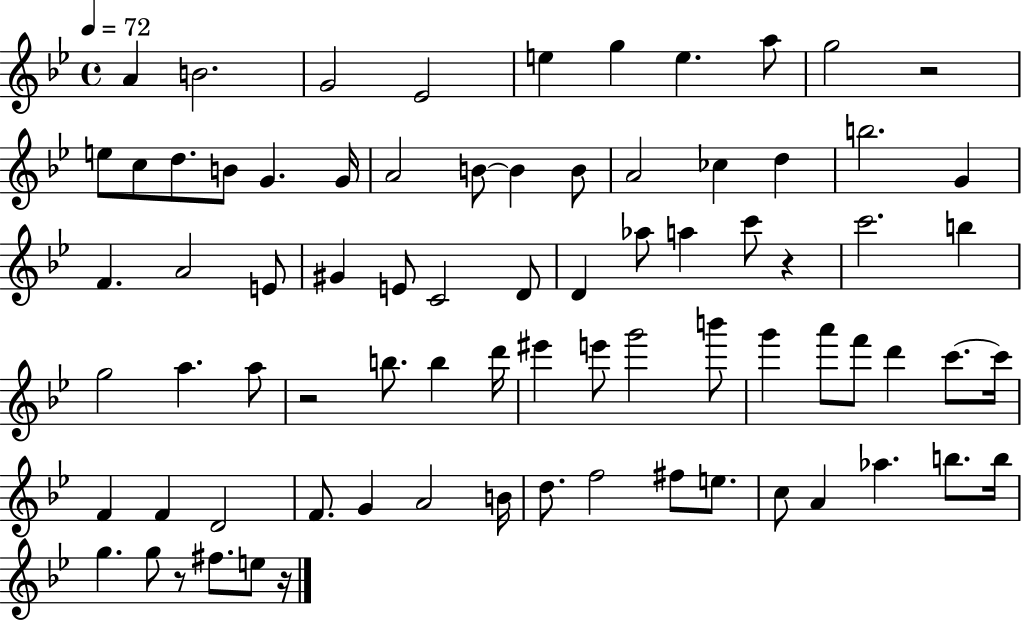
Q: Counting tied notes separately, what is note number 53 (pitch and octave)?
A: C6